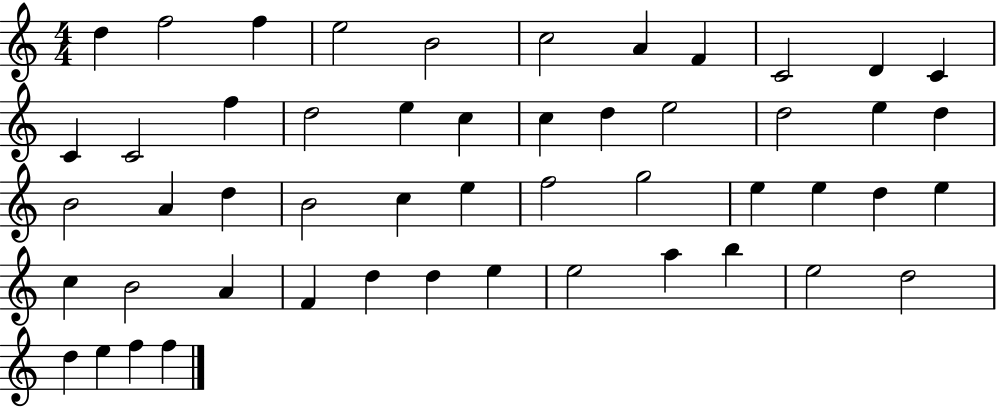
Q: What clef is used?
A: treble